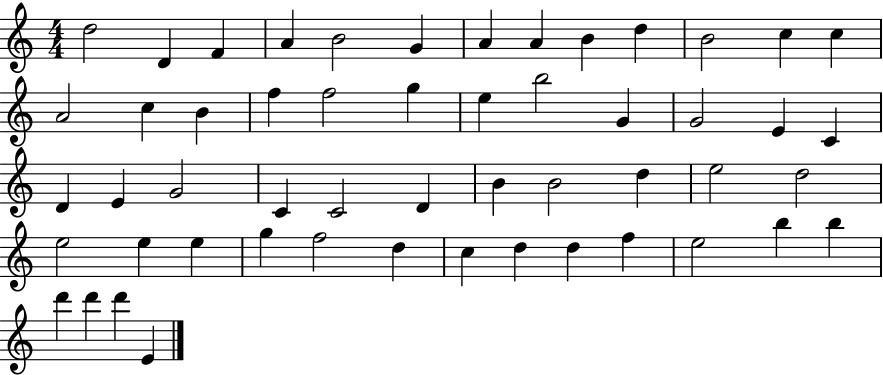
{
  \clef treble
  \numericTimeSignature
  \time 4/4
  \key c \major
  d''2 d'4 f'4 | a'4 b'2 g'4 | a'4 a'4 b'4 d''4 | b'2 c''4 c''4 | \break a'2 c''4 b'4 | f''4 f''2 g''4 | e''4 b''2 g'4 | g'2 e'4 c'4 | \break d'4 e'4 g'2 | c'4 c'2 d'4 | b'4 b'2 d''4 | e''2 d''2 | \break e''2 e''4 e''4 | g''4 f''2 d''4 | c''4 d''4 d''4 f''4 | e''2 b''4 b''4 | \break d'''4 d'''4 d'''4 e'4 | \bar "|."
}